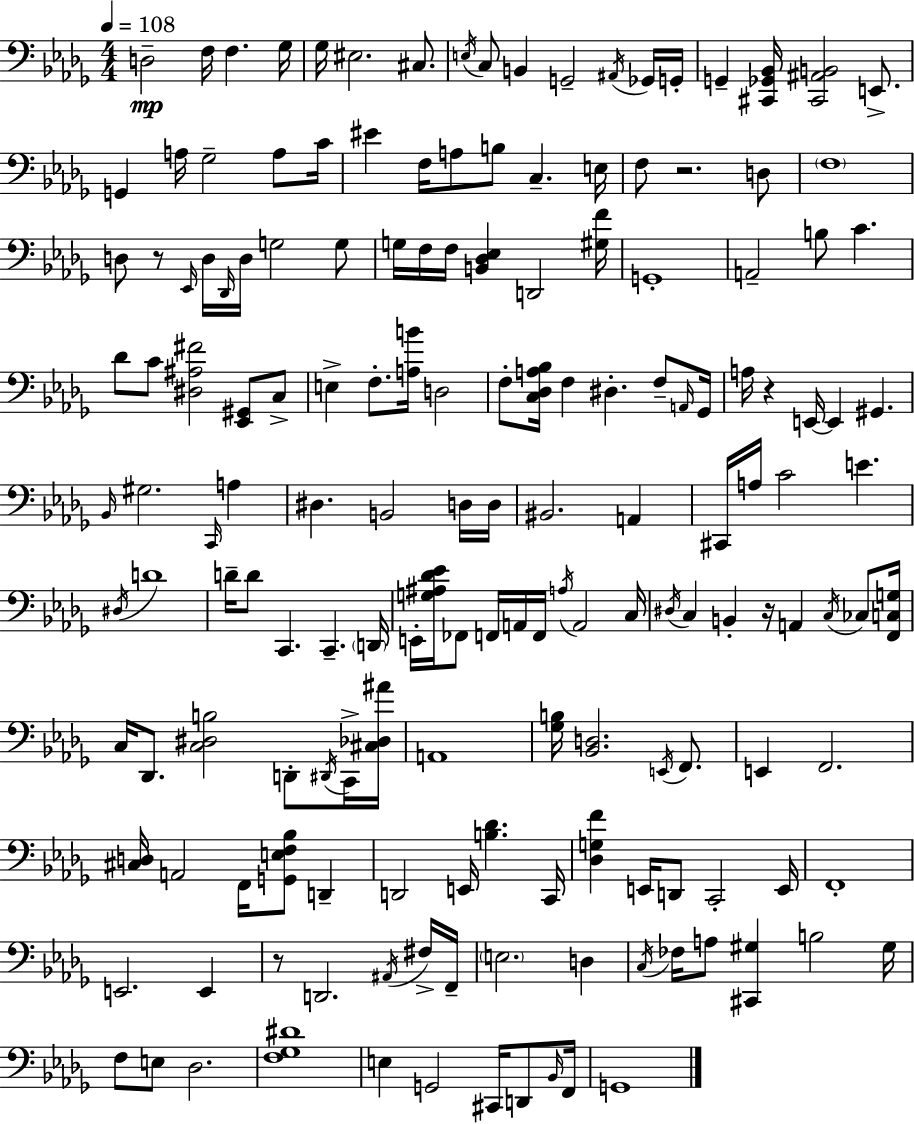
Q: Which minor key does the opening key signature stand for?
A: Bb minor